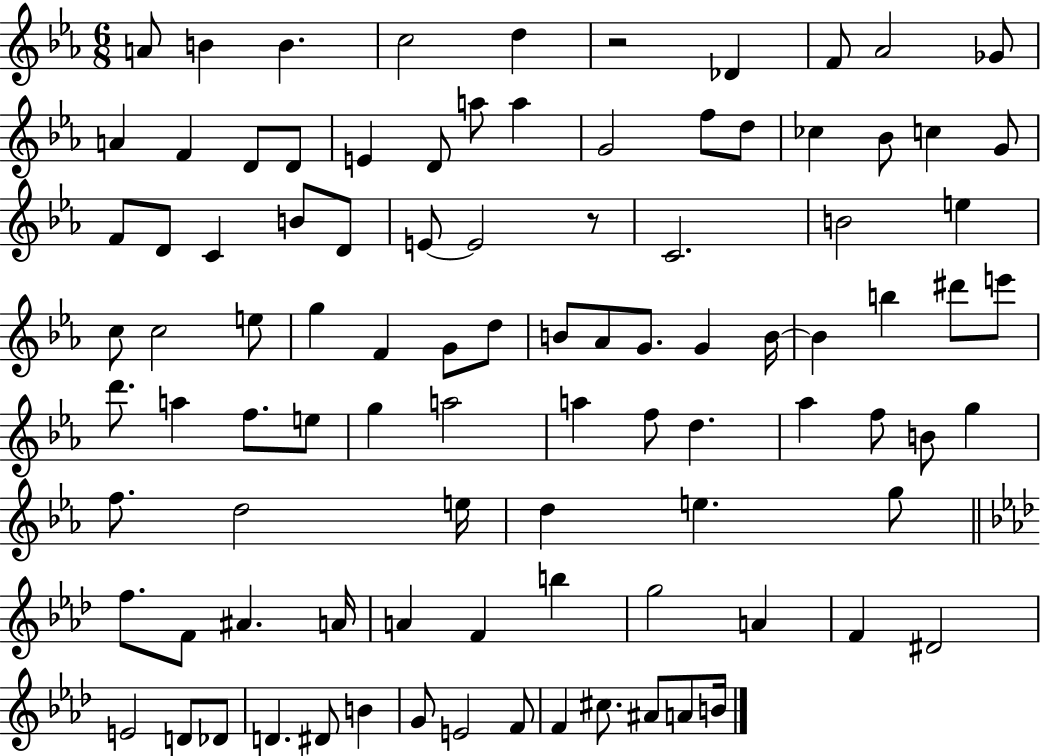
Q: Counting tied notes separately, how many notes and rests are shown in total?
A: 96